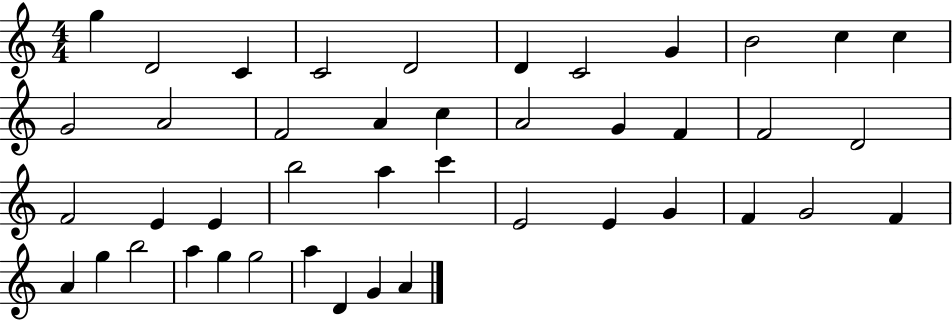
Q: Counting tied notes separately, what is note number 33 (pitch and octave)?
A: F4